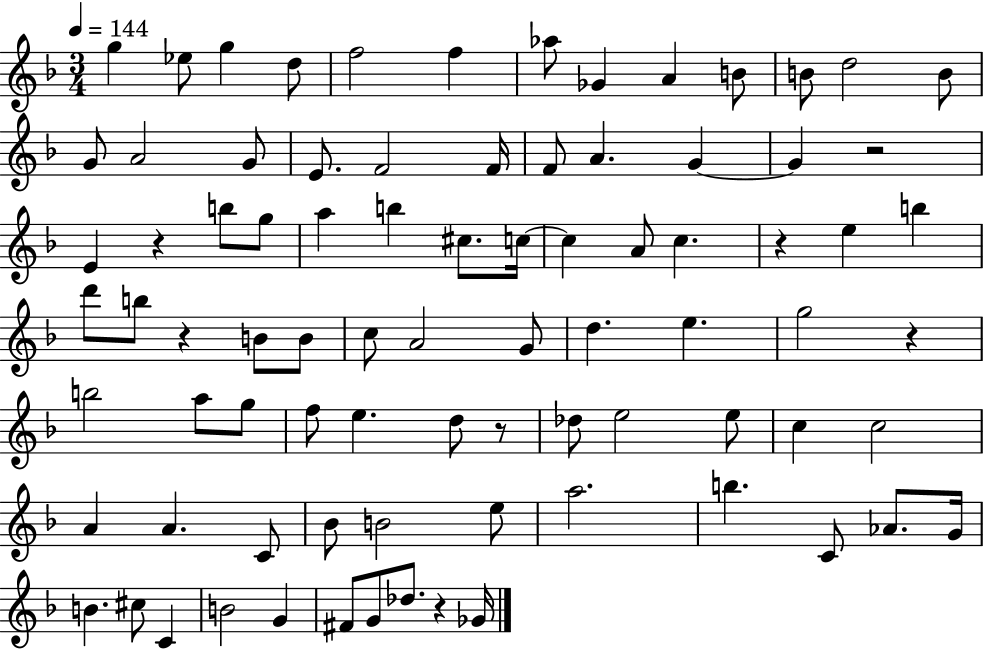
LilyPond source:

{
  \clef treble
  \numericTimeSignature
  \time 3/4
  \key f \major
  \tempo 4 = 144
  g''4 ees''8 g''4 d''8 | f''2 f''4 | aes''8 ges'4 a'4 b'8 | b'8 d''2 b'8 | \break g'8 a'2 g'8 | e'8. f'2 f'16 | f'8 a'4. g'4~ | g'4 r2 | \break e'4 r4 b''8 g''8 | a''4 b''4 cis''8. c''16~ | c''4 a'8 c''4. | r4 e''4 b''4 | \break d'''8 b''8 r4 b'8 b'8 | c''8 a'2 g'8 | d''4. e''4. | g''2 r4 | \break b''2 a''8 g''8 | f''8 e''4. d''8 r8 | des''8 e''2 e''8 | c''4 c''2 | \break a'4 a'4. c'8 | bes'8 b'2 e''8 | a''2. | b''4. c'8 aes'8. g'16 | \break b'4. cis''8 c'4 | b'2 g'4 | fis'8 g'8 des''8. r4 ges'16 | \bar "|."
}